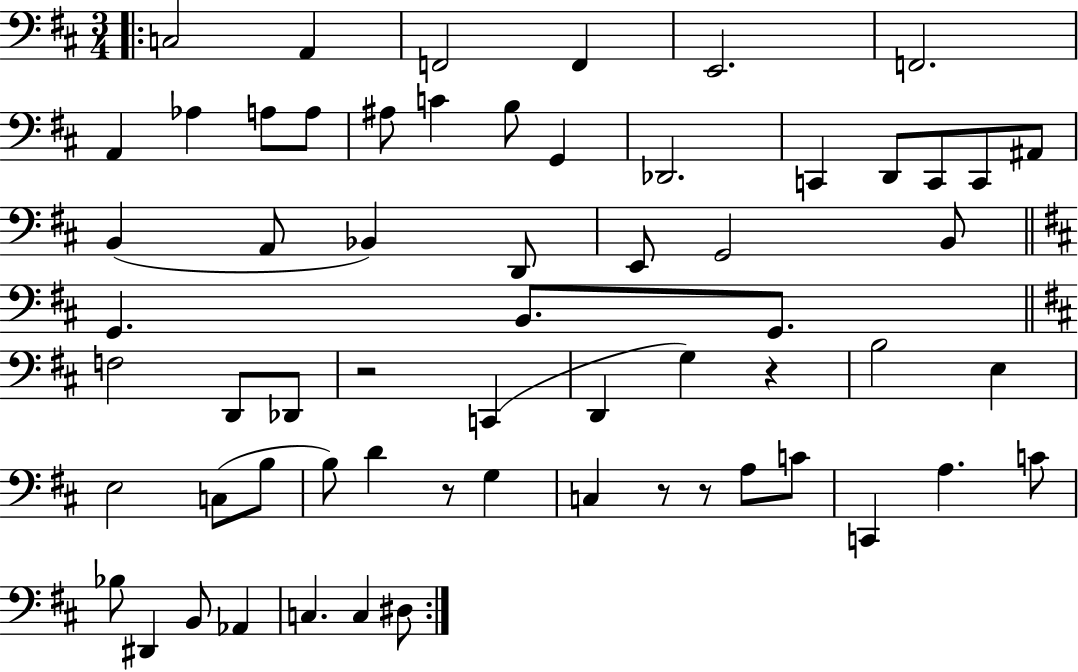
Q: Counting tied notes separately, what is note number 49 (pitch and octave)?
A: A3